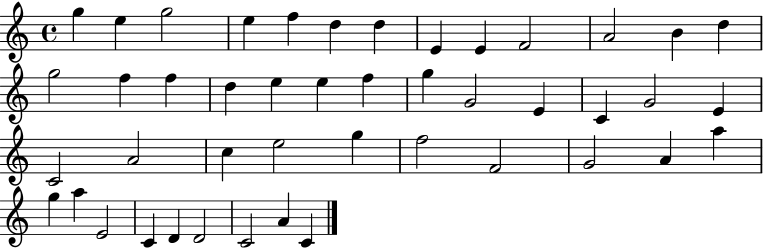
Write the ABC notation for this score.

X:1
T:
M:C
L:1/8
K:C
g2 e2 g4 | e2 f2 d2 d2 | E2 E2 F4 | A4 B2 d2 |
g4 f2 f2 | d2 e2 e2 f2 | g2 G4 E2 | C2 G4 E2 |
C4 A4 | c2 e4 g2 | f4 F4 | G4 A2 a2 |
g2 a2 E4 | C2 D2 D4 | C4 A2 C2 |]